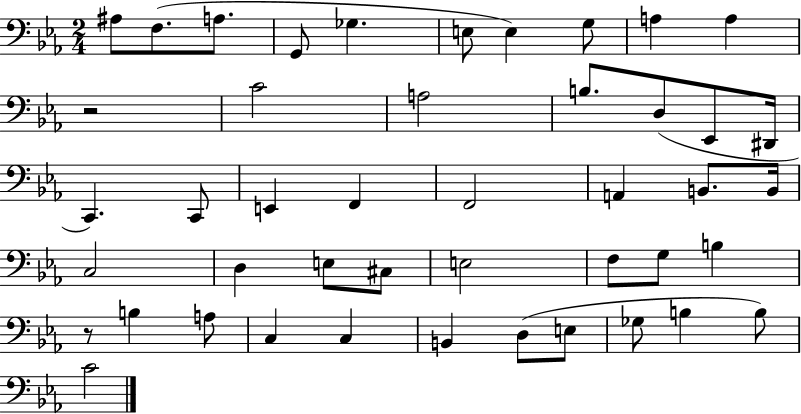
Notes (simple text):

A#3/e F3/e. A3/e. G2/e Gb3/q. E3/e E3/q G3/e A3/q A3/q R/h C4/h A3/h B3/e. D3/e Eb2/e D#2/s C2/q. C2/e E2/q F2/q F2/h A2/q B2/e. B2/s C3/h D3/q E3/e C#3/e E3/h F3/e G3/e B3/q R/e B3/q A3/e C3/q C3/q B2/q D3/e E3/e Gb3/e B3/q B3/e C4/h